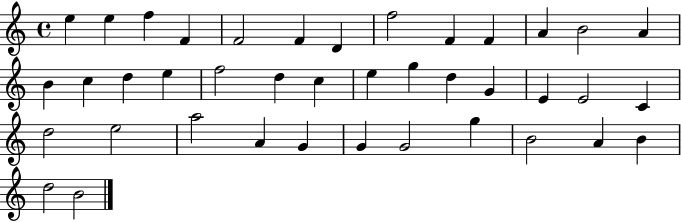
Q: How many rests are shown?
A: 0